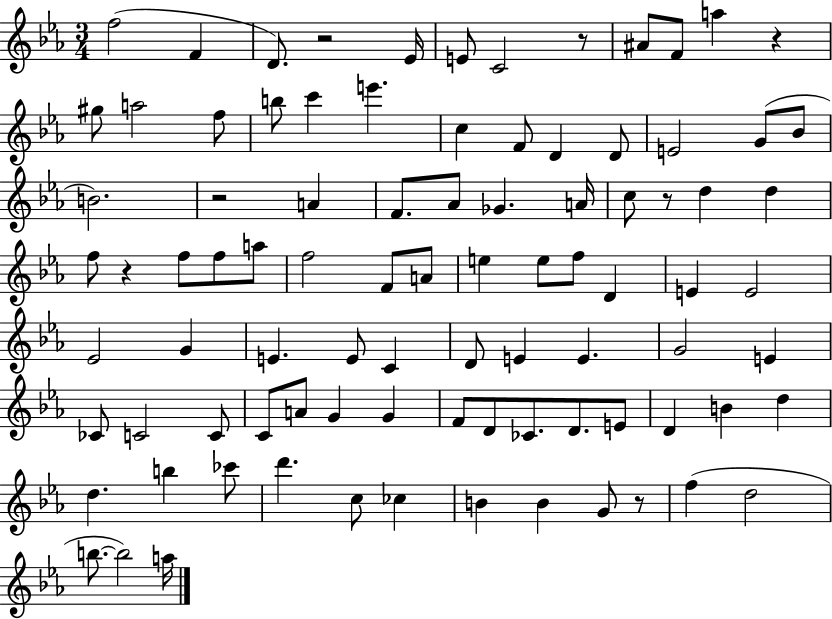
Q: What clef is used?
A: treble